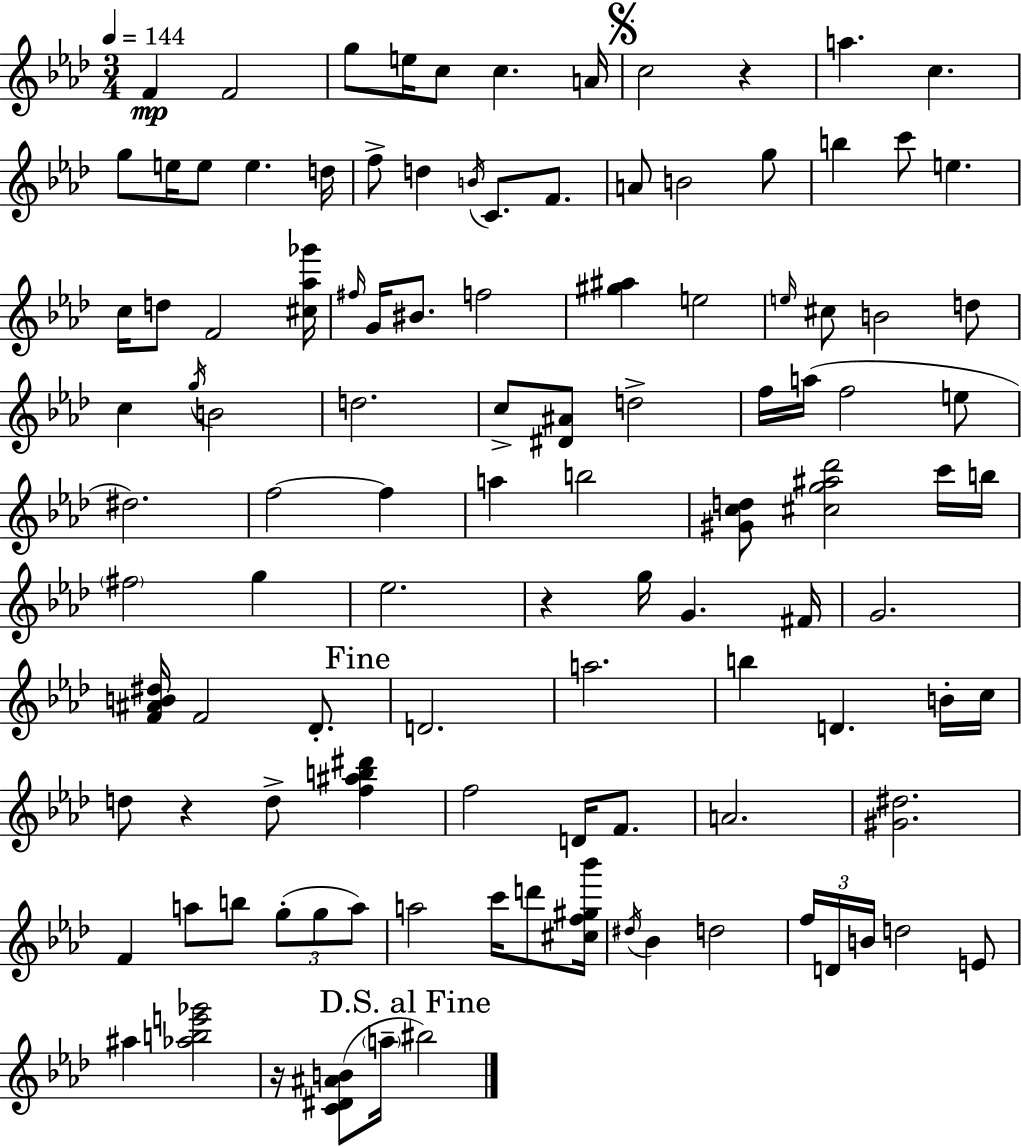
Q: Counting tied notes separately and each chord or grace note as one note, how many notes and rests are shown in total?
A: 111